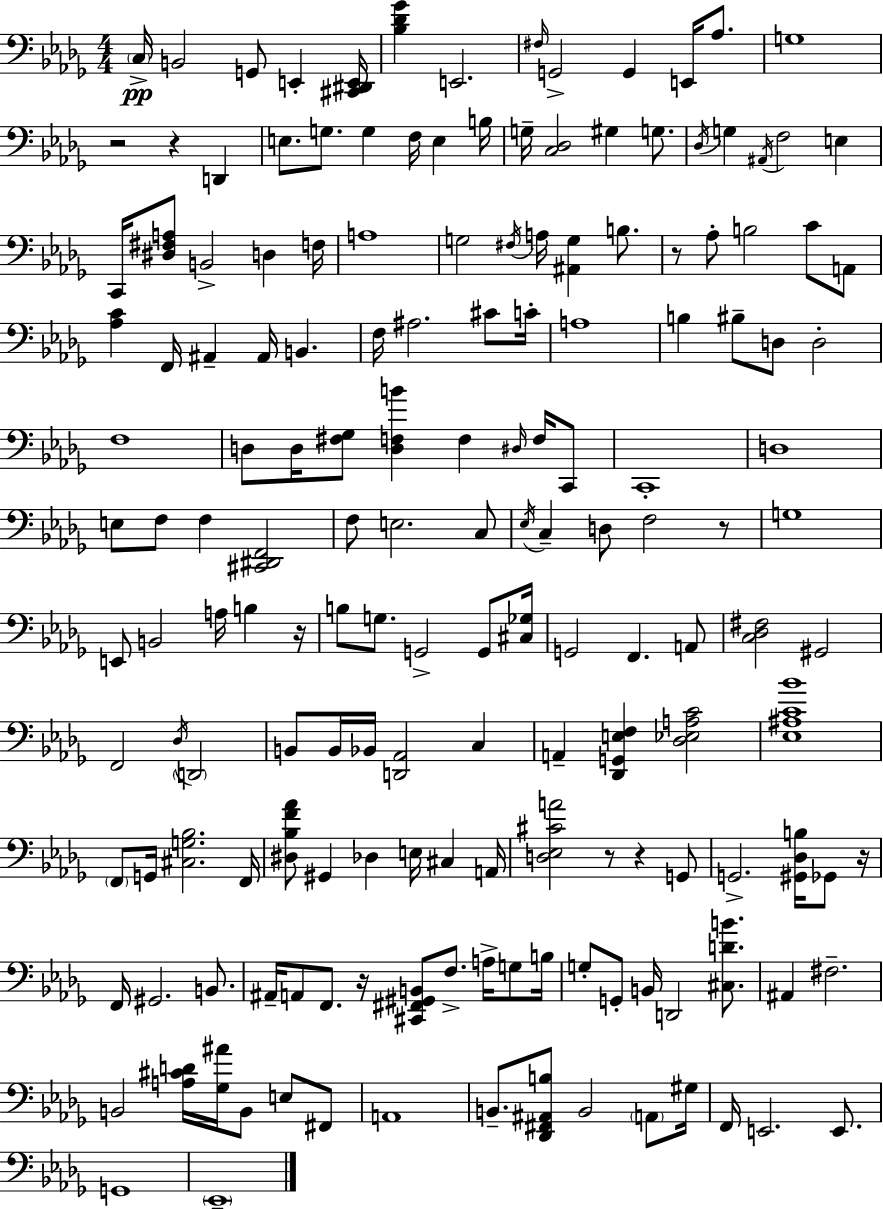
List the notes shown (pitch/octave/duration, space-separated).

C3/s B2/h G2/e E2/q [C#2,D#2,E2]/s [Bb3,Db4,Gb4]/q E2/h. {F#3/s} G2/h G2/q E2/s Ab3/e. G3/w R/h R/q D2/q E3/e. G3/e. G3/q F3/s E3/q B3/s G3/s [C3,Db3]/h G#3/q G3/e. {Db3/s} G3/q {A#2/s} F3/h E3/q C2/s [D#3,F#3,A3]/e B2/h D3/q F3/s A3/w G3/h {F#3/s} A3/s [A#2,G3]/q B3/e. R/e Ab3/e B3/h C4/e A2/e [Ab3,C4]/q F2/s A#2/q A#2/s B2/q. F3/s A#3/h. C#4/e C4/s A3/w B3/q B#3/e D3/e D3/h F3/w D3/e D3/s [F#3,Gb3]/e [D3,F3,B4]/q F3/q {D#3/s} F3/s C2/e C2/w D3/w E3/e F3/e F3/q [C#2,D#2,F2]/h F3/e E3/h. C3/e {Eb3/s} C3/q D3/e F3/h R/e G3/w E2/e B2/h A3/s B3/q R/s B3/e G3/e. G2/h G2/e [C#3,Gb3]/s G2/h F2/q. A2/e [C3,Db3,F#3]/h G#2/h F2/h {Db3/s} D2/h B2/e B2/s Bb2/s [D2,Ab2]/h C3/q A2/q [Db2,G2,E3,F3]/q [Db3,Eb3,A3,C4]/h [Eb3,A#3,C4,Bb4]/w F2/e G2/s [C#3,G3,Bb3]/h. F2/s [D#3,Bb3,F4,Ab4]/e G#2/q Db3/q E3/s C#3/q A2/s [D3,Eb3,C#4,A4]/h R/e R/q G2/e G2/h. [G#2,Db3,B3]/s Gb2/e R/s F2/s G#2/h. B2/e. A#2/s A2/e F2/e. R/s [C#2,F#2,G#2,B2]/e F3/e. A3/s G3/e B3/s G3/e G2/e B2/s D2/h [C#3,D4,B4]/e. A#2/q F#3/h. B2/h [A3,C#4,D4]/s [Gb3,A#4]/s B2/e E3/e F#2/e A2/w B2/e. [Db2,F#2,A#2,B3]/e B2/h A2/e G#3/s F2/s E2/h. E2/e. G2/w Eb2/w